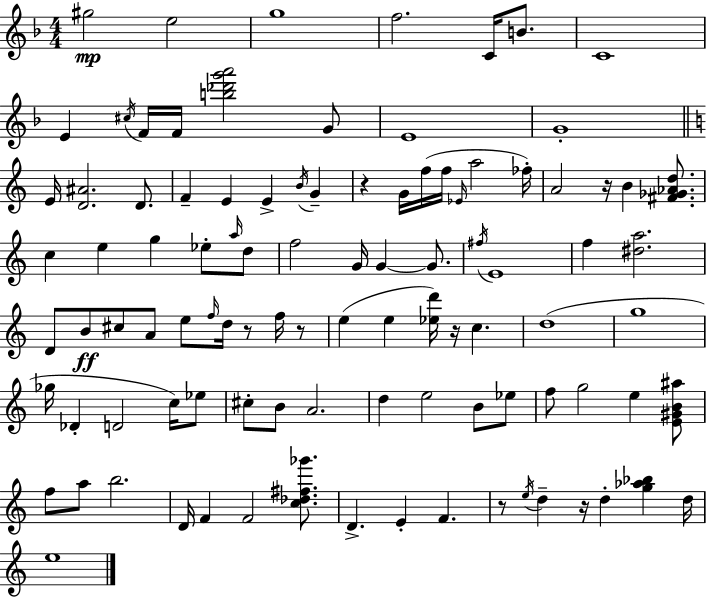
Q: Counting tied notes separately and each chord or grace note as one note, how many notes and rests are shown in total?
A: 99